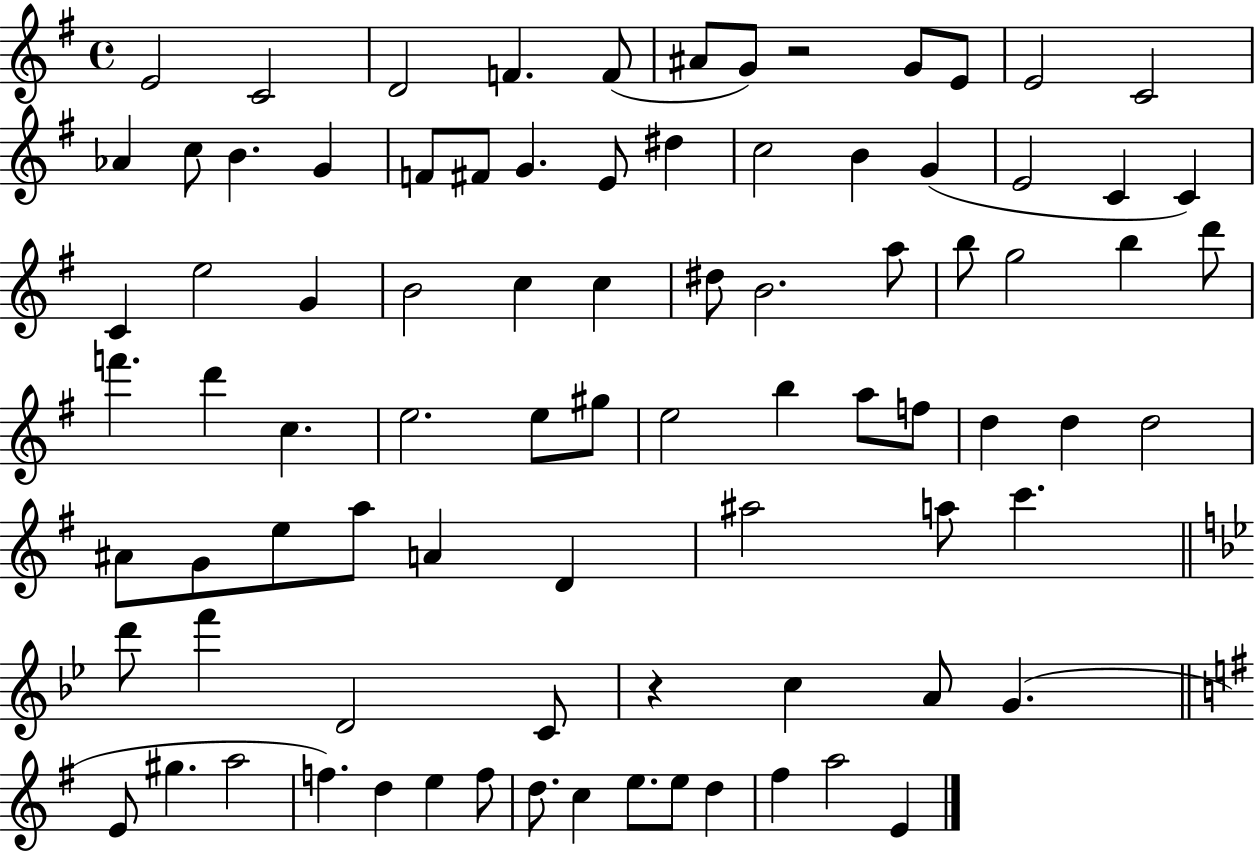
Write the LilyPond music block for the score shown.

{
  \clef treble
  \time 4/4
  \defaultTimeSignature
  \key g \major
  e'2 c'2 | d'2 f'4. f'8( | ais'8 g'8) r2 g'8 e'8 | e'2 c'2 | \break aes'4 c''8 b'4. g'4 | f'8 fis'8 g'4. e'8 dis''4 | c''2 b'4 g'4( | e'2 c'4 c'4) | \break c'4 e''2 g'4 | b'2 c''4 c''4 | dis''8 b'2. a''8 | b''8 g''2 b''4 d'''8 | \break f'''4. d'''4 c''4. | e''2. e''8 gis''8 | e''2 b''4 a''8 f''8 | d''4 d''4 d''2 | \break ais'8 g'8 e''8 a''8 a'4 d'4 | ais''2 a''8 c'''4. | \bar "||" \break \key bes \major d'''8 f'''4 d'2 c'8 | r4 c''4 a'8 g'4.( | \bar "||" \break \key g \major e'8 gis''4. a''2 | f''4.) d''4 e''4 f''8 | d''8. c''4 e''8. e''8 d''4 | fis''4 a''2 e'4 | \break \bar "|."
}